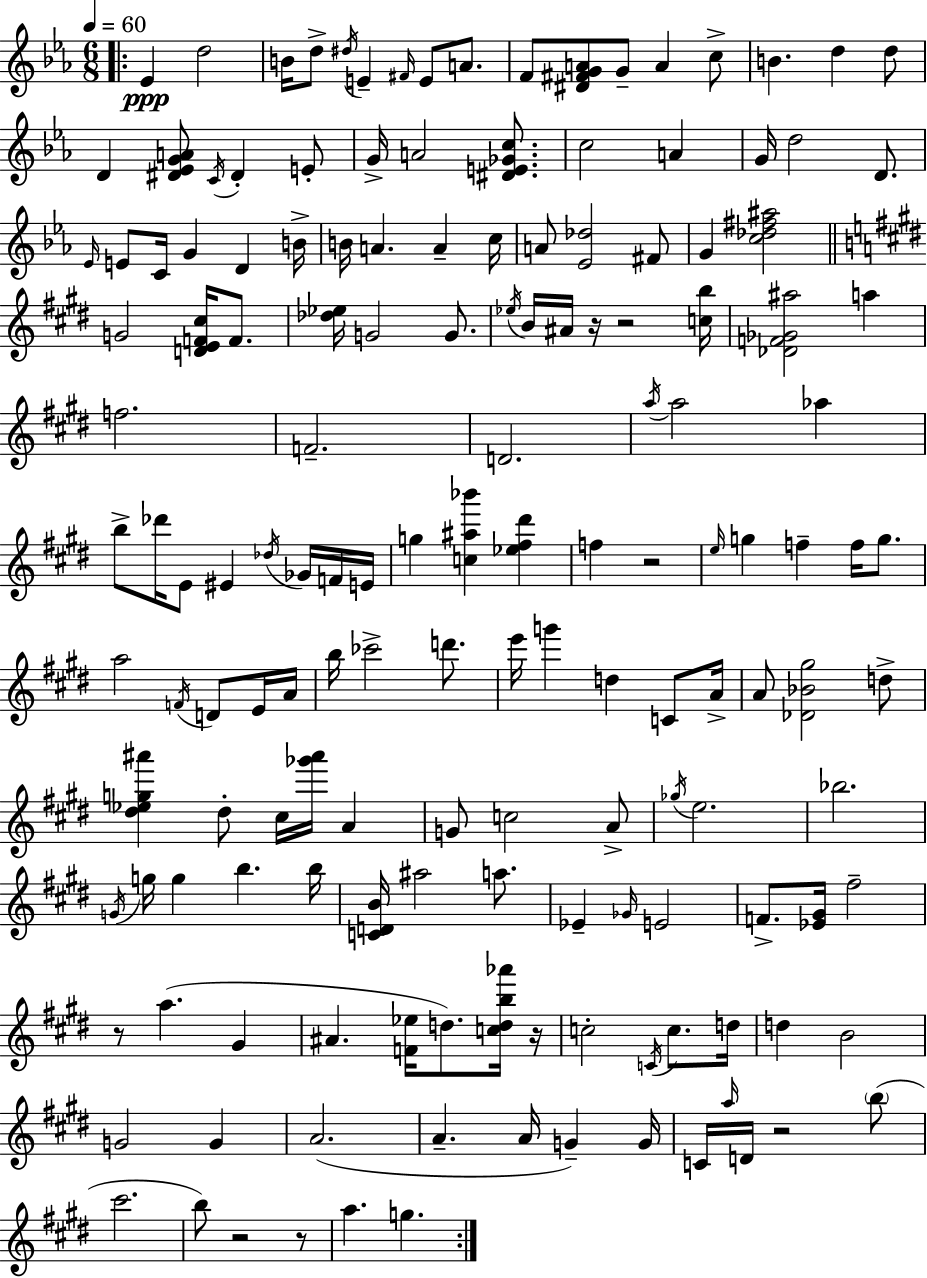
{
  \clef treble
  \numericTimeSignature
  \time 6/8
  \key c \minor
  \tempo 4 = 60
  \repeat volta 2 { \bar ".|:" ees'4\ppp d''2 | b'16 d''8-> \acciaccatura { dis''16 } e'4-- \grace { fis'16 } e'8 a'8. | f'8 <dis' fis' g' a'>8 g'8-- a'4 c''8-> | b'4. d''4 d''8 | \break d'4 <dis' ees' g' a'>8 \acciaccatura { c'16 } dis'4-. e'8-. | g'16-> a'2 <dis' e' ges' c''>8. | c''2 a'4 | g'16 d''2 d'8. | \break \grace { ees'16 } e'8 c'16 g'4 d'4 b'16-> | b'16 a'4. a'4-- c''16 | a'8 <ees' des''>2 fis'8 | g'4 <c'' des'' fis'' ais''>2 | \break \bar "||" \break \key e \major g'2 <d' e' f' cis''>16 f'8. | <des'' ees''>16 g'2 g'8. | \acciaccatura { ees''16 } b'16 ais'16 r16 r2 <c'' b''>16 | <des' f' ges' ais''>2 a''4 | \break f''2. | f'2.-- | d'2. | \acciaccatura { a''16 } a''2 aes''4 | \break b''8-> des'''16 e'8 eis'4 \acciaccatura { des''16 } ges'16 f'16 e'16 | g''4 <c'' ais'' bes'''>4 <ees'' fis'' dis'''>4 | f''4 r2 | \grace { e''16 } g''4 f''4-- f''16 g''8. | \break a''2 \acciaccatura { f'16 } d'8 e'16 a'16 | b''16 ces'''2-> d'''8. | e'''16 g'''4 d''4 c'8 a'16-> | a'8 <des' bes' gis''>2 d''8-> | \break <dis'' ees'' g'' ais'''>4 dis''8-. cis''16 <ges''' ais'''>16 a'4 | g'8 c''2 a'8-> | \acciaccatura { ges''16 } e''2. | bes''2. | \break \acciaccatura { g'16 } g''16 g''4 b''4. b''16 | <c' d' b'>16 ais''2 a''8. | ees'4-- \grace { ges'16 } e'2 | f'8.-> <ees' gis'>16 fis''2-- | \break r8 a''4.( gis'4 | ais'4. <f' ees''>16 d''8.) <c'' d'' b'' aes'''>16 r16 | c''2-. \acciaccatura { c'16 } c''8. d''16 | d''4 b'2 | \break g'2 g'4 | a'2.( | a'4.-- a'16 g'4--) g'16 | c'16 \grace { a''16 } d'16 r2 \parenthesize b''8( | \break cis'''2. | b''8) r2 r8 | a''4. g''4. | }
}